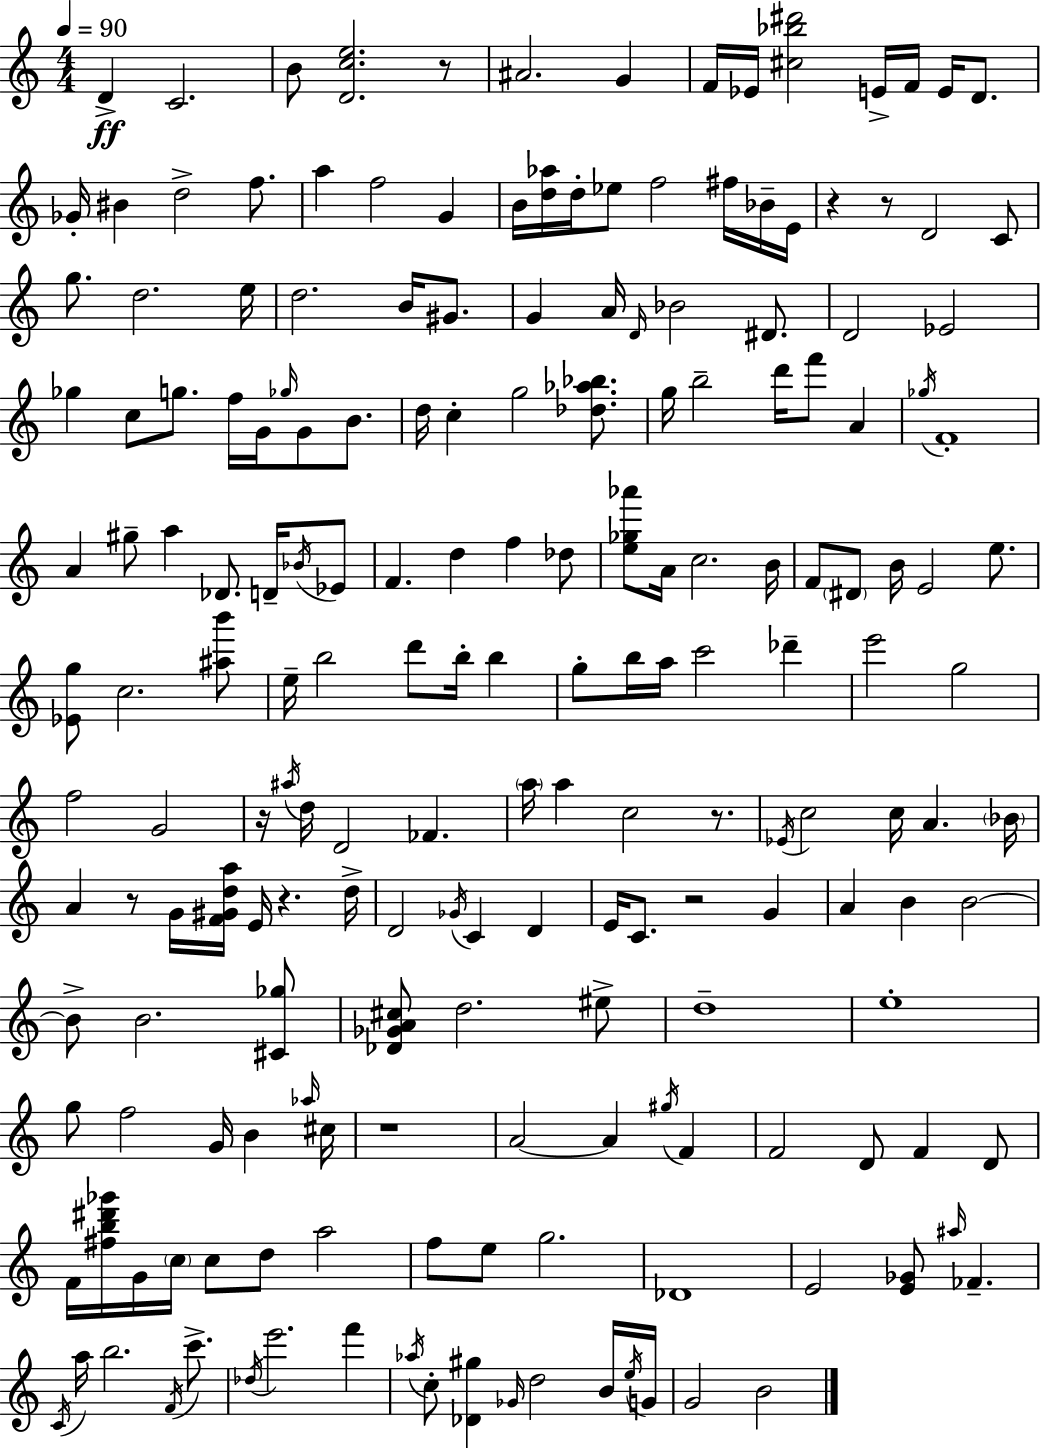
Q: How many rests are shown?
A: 9